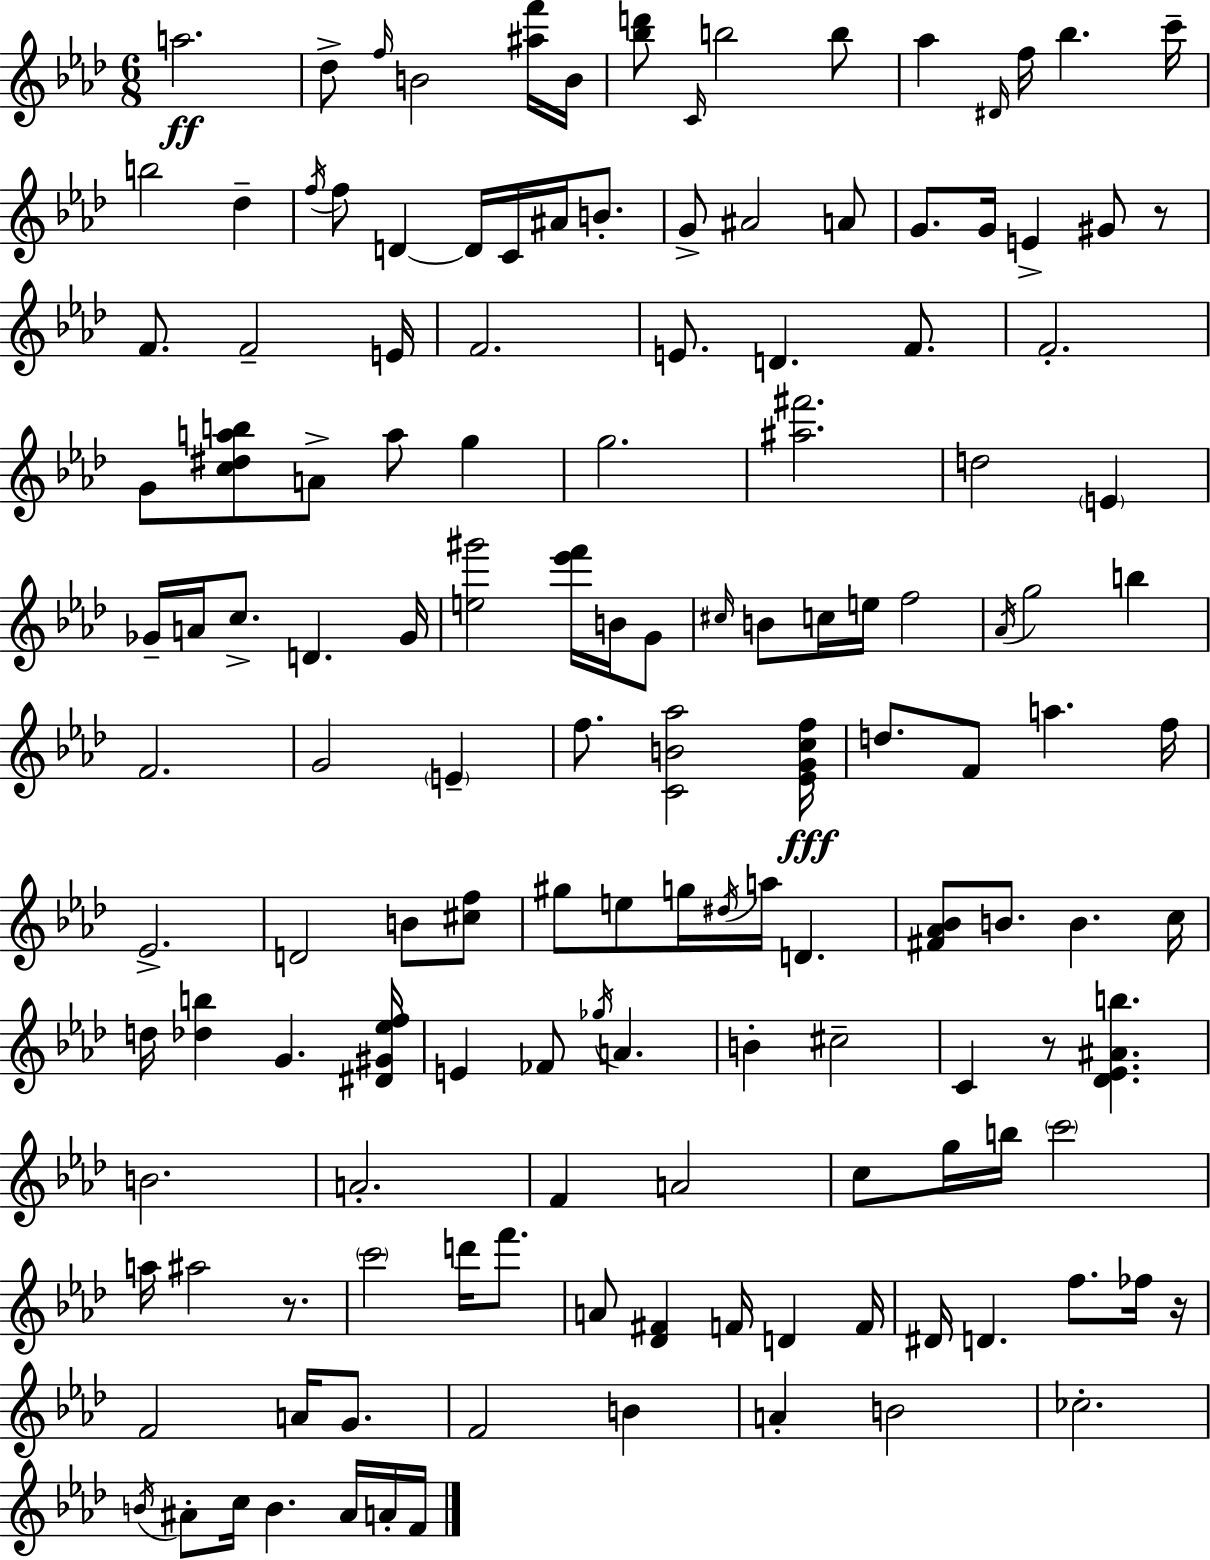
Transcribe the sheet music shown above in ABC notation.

X:1
T:
M:6/8
L:1/8
K:Ab
!ff!=a6 | !accent!d {f/2} =B4 [^af']/2 =B/2 | [b=d'] {C/2} =b4 =b | a2 {^D/2} f/2 b3 !tenuto!c'/2 |
=b4 !tenuto!d2 | {/f/2} f =D2- =D/2 C/2 ^A/2 .=B3/2 | !accent!G ^A4 =A | G3/2 G/2 !accent!=E2 ^G z |
F3/2 !tenuto!F4 =E/2 | F6 | =E3/2 =D3 F3/2 | .F6 |
G [c^d=a=b] !accent!=A =a g2 | g6 | [^a^f']6 | =d4 =E2 |
!tenuto!_G/2 =A/2 !accent!c3/2 =D3 _G/2 | [=e^g']4 [_e'f']/2 =B/2 =G | {^c/2} =B =c/2 =e/2 f4 | {/A/2} g4 =b2 |
F6 | G4 !tenuto!=E2 | f3/2 [C=Ba]4 !fff![EGcf]/2 | =d3/2 F =a3 f/2 |
!accent!E6 | =D4 =B [^cf] | ^g =e =g/2 {/^d/2} =a/2 =D3 | [^FAB] =B3/2 =B3 c/2 |
=d/2 [_d=b]2 G3 [^D^Gef]/2 | =E2 _F {/_g/2} =A3 | .=B2 !tenuto!^c4 | C2 z [DE^A=b]3 |
=B6 | .=A6 | F2 =A4 | c g/2 =b/2 c'4 |
=a/2 ^a4 z3/2 | c'4 =d'/2 f'3/2 | =A [D^F]2 =F/2 =D2 =F/2 | ^D/2 =D3 f3/2 _f/2 z/2 |
F4 =A/2 G3/2 | F4 =B2 | .=A2 =B4 | ._c6 |
{/=B/2} .^A c/2 =B3 ^A/2 .=A/2 F/2 |]